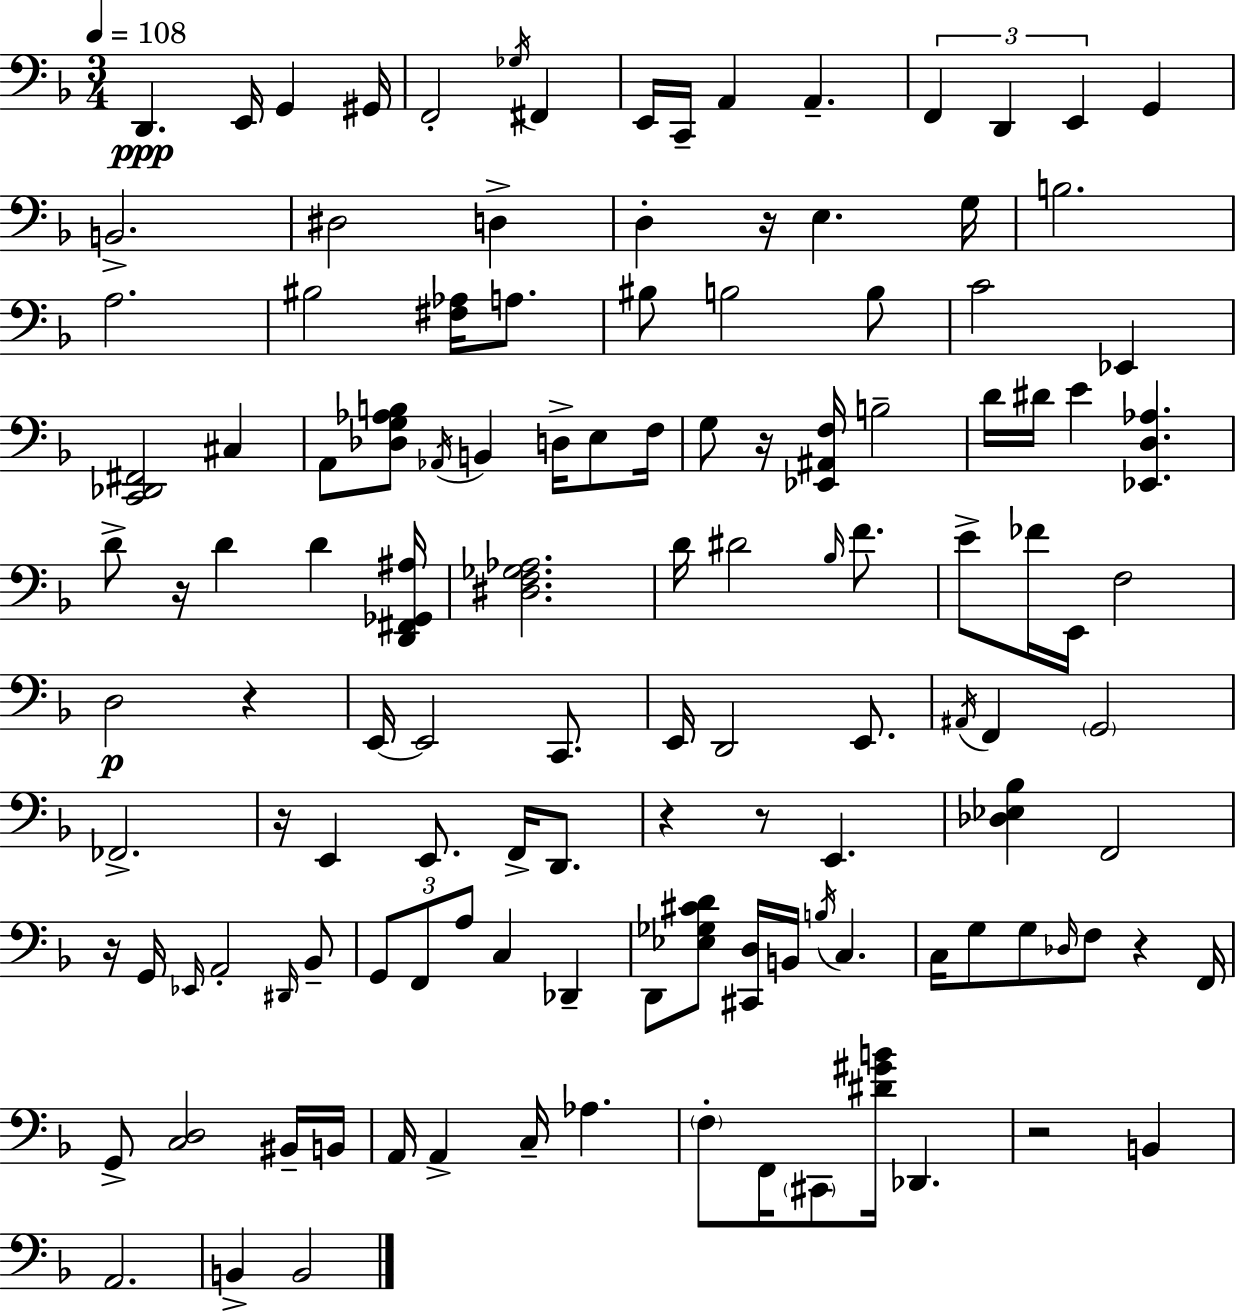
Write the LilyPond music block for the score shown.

{
  \clef bass
  \numericTimeSignature
  \time 3/4
  \key d \minor
  \tempo 4 = 108
  d,4.\ppp e,16 g,4 gis,16 | f,2-. \acciaccatura { ges16 } fis,4 | e,16 c,16-- a,4 a,4.-- | \tuplet 3/2 { f,4 d,4 e,4 } g,4 | \break b,2.-> | dis2 d4-> | d4-. r16 e4. g16 | b2. | \break a2. | bis2 <fis aes>16 a8. | bis8 b2 b8 | c'2 ees,4 | \break <c, des, fis,>2 cis4 | a,8 <des g aes b>8 \acciaccatura { aes,16 } b,4 d16-> e8 f16 | g8 r16 <ees, ais, f>16 b2-- | d'16 dis'16 e'4 <ees, d aes>4. | \break d'8-> r16 d'4 d'4 <d, fis, ges, ais>16 | <dis f ges aes>2. | d'16 dis'2 \grace { bes16 } f'8. | e'8-> fes'16 e,16 f2 | \break d2\p r4 | e,16~ e,2 c,8. | e,16 d,2 e,8. | \acciaccatura { ais,16 } f,4 \parenthesize g,2 | \break fes,2.-> | r16 e,4 e,8. f,16-> d,8. | r4 r8 e,4. | <des ees bes>4 f,2 | \break r16 g,16 \grace { ees,16 } a,2-. \grace { dis,16 } bes,8-- | \tuplet 3/2 { g,8 f,8 a8 } c4 des,4-- | d,8 <ees ges cis' d'>8 <cis, d>16 b,16 \acciaccatura { b16 } c4. | c16 g8 g8 \grace { des16 } f8 r4 f,16 | \break g,8-> <c d>2 bis,16-- b,16 | a,16 a,4-> c16-- aes4. | \parenthesize f8-. f,16 \parenthesize cis,8 <dis' gis' b'>16 des,4. | r2 b,4 | \break a,2. | b,4-> b,2 | \bar "|."
}